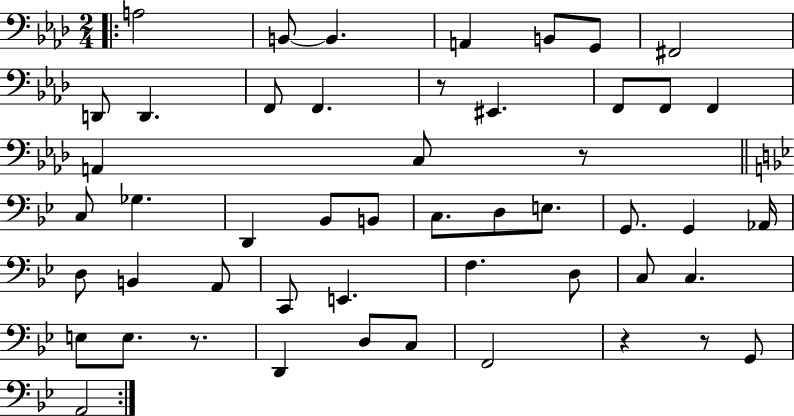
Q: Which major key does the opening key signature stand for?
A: Ab major